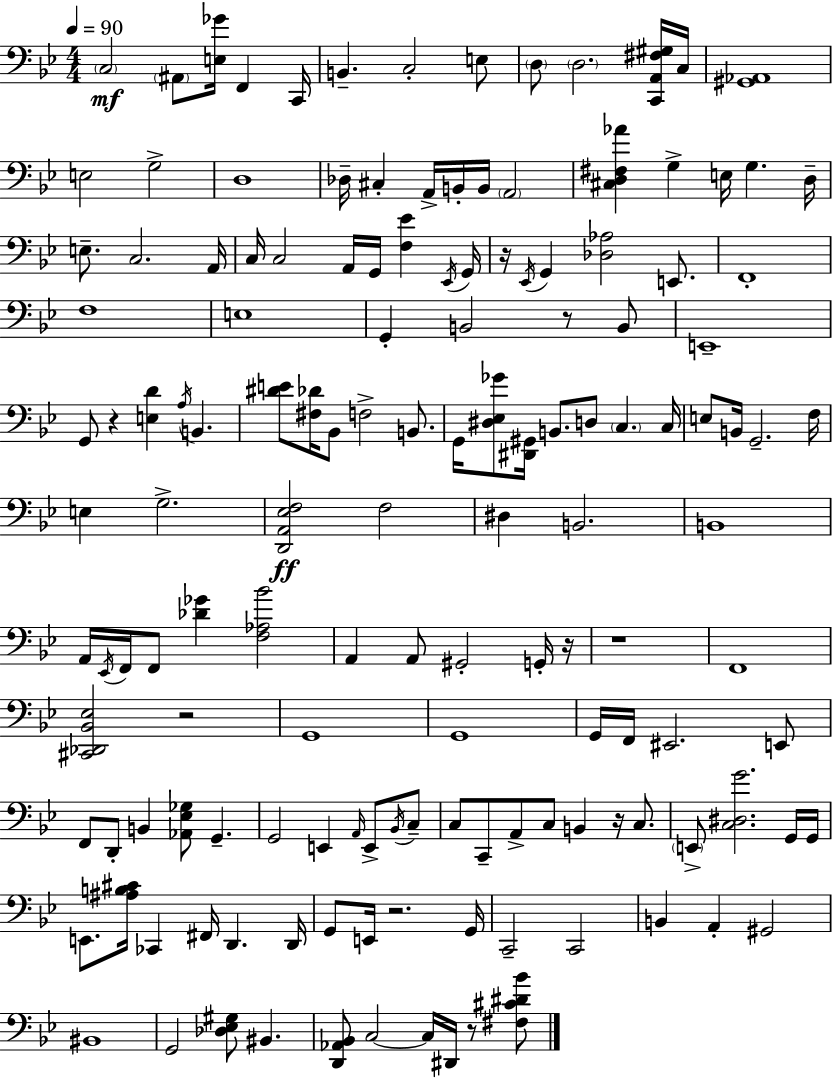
C3/h A#2/e [E3,Gb4]/s F2/q C2/s B2/q. C3/h E3/e D3/e D3/h. [C2,A2,F#3,G#3]/s C3/s [G#2,Ab2]/w E3/h G3/h D3/w Db3/s C#3/q A2/s B2/s B2/s A2/h [C#3,D3,F#3,Ab4]/q G3/q E3/s G3/q. D3/s E3/e. C3/h. A2/s C3/s C3/h A2/s G2/s [F3,Eb4]/q {Eb2/s} G2/s R/s {Eb2/s} G2/q [Db3,Ab3]/h E2/e. F2/w F3/w E3/w G2/q B2/h R/e B2/e E2/w G2/e R/q [E3,D4]/q {A3/s} B2/q. [D#4,E4]/e [F#3,Db4]/s Bb2/e F3/h B2/e. G2/s [D#3,Eb3,Gb4]/e [D#2,G#2]/s B2/e. D3/e C3/q. C3/s E3/e B2/s G2/h. F3/s E3/q G3/h. [D2,A2,Eb3,F3]/h F3/h D#3/q B2/h. B2/w A2/s {Eb2/s} F2/s F2/e [Db4,Gb4]/q [F3,Ab3,Bb4]/h A2/q A2/e G#2/h G2/s R/s R/w F2/w [C#2,Db2,Bb2,Eb3]/h R/h G2/w G2/w G2/s F2/s E#2/h. E2/e F2/e D2/e B2/q [Ab2,Eb3,Gb3]/e G2/q. G2/h E2/q {A2/s} E2/e {Bb2/s} C3/e C3/e C2/e A2/e C3/e B2/q R/s C3/e. E2/e [C3,D#3,G4]/h. G2/s G2/s E2/e. [A#3,B3,C#4]/s Cb2/q F#2/s D2/q. D2/s G2/e E2/s R/h. G2/s C2/h C2/h B2/q A2/q G#2/h B#2/w G2/h [Db3,Eb3,G#3]/e B#2/q. [D2,Ab2,Bb2]/e C3/h C3/s D#2/s R/e [F#3,C#4,D#4,Bb4]/e